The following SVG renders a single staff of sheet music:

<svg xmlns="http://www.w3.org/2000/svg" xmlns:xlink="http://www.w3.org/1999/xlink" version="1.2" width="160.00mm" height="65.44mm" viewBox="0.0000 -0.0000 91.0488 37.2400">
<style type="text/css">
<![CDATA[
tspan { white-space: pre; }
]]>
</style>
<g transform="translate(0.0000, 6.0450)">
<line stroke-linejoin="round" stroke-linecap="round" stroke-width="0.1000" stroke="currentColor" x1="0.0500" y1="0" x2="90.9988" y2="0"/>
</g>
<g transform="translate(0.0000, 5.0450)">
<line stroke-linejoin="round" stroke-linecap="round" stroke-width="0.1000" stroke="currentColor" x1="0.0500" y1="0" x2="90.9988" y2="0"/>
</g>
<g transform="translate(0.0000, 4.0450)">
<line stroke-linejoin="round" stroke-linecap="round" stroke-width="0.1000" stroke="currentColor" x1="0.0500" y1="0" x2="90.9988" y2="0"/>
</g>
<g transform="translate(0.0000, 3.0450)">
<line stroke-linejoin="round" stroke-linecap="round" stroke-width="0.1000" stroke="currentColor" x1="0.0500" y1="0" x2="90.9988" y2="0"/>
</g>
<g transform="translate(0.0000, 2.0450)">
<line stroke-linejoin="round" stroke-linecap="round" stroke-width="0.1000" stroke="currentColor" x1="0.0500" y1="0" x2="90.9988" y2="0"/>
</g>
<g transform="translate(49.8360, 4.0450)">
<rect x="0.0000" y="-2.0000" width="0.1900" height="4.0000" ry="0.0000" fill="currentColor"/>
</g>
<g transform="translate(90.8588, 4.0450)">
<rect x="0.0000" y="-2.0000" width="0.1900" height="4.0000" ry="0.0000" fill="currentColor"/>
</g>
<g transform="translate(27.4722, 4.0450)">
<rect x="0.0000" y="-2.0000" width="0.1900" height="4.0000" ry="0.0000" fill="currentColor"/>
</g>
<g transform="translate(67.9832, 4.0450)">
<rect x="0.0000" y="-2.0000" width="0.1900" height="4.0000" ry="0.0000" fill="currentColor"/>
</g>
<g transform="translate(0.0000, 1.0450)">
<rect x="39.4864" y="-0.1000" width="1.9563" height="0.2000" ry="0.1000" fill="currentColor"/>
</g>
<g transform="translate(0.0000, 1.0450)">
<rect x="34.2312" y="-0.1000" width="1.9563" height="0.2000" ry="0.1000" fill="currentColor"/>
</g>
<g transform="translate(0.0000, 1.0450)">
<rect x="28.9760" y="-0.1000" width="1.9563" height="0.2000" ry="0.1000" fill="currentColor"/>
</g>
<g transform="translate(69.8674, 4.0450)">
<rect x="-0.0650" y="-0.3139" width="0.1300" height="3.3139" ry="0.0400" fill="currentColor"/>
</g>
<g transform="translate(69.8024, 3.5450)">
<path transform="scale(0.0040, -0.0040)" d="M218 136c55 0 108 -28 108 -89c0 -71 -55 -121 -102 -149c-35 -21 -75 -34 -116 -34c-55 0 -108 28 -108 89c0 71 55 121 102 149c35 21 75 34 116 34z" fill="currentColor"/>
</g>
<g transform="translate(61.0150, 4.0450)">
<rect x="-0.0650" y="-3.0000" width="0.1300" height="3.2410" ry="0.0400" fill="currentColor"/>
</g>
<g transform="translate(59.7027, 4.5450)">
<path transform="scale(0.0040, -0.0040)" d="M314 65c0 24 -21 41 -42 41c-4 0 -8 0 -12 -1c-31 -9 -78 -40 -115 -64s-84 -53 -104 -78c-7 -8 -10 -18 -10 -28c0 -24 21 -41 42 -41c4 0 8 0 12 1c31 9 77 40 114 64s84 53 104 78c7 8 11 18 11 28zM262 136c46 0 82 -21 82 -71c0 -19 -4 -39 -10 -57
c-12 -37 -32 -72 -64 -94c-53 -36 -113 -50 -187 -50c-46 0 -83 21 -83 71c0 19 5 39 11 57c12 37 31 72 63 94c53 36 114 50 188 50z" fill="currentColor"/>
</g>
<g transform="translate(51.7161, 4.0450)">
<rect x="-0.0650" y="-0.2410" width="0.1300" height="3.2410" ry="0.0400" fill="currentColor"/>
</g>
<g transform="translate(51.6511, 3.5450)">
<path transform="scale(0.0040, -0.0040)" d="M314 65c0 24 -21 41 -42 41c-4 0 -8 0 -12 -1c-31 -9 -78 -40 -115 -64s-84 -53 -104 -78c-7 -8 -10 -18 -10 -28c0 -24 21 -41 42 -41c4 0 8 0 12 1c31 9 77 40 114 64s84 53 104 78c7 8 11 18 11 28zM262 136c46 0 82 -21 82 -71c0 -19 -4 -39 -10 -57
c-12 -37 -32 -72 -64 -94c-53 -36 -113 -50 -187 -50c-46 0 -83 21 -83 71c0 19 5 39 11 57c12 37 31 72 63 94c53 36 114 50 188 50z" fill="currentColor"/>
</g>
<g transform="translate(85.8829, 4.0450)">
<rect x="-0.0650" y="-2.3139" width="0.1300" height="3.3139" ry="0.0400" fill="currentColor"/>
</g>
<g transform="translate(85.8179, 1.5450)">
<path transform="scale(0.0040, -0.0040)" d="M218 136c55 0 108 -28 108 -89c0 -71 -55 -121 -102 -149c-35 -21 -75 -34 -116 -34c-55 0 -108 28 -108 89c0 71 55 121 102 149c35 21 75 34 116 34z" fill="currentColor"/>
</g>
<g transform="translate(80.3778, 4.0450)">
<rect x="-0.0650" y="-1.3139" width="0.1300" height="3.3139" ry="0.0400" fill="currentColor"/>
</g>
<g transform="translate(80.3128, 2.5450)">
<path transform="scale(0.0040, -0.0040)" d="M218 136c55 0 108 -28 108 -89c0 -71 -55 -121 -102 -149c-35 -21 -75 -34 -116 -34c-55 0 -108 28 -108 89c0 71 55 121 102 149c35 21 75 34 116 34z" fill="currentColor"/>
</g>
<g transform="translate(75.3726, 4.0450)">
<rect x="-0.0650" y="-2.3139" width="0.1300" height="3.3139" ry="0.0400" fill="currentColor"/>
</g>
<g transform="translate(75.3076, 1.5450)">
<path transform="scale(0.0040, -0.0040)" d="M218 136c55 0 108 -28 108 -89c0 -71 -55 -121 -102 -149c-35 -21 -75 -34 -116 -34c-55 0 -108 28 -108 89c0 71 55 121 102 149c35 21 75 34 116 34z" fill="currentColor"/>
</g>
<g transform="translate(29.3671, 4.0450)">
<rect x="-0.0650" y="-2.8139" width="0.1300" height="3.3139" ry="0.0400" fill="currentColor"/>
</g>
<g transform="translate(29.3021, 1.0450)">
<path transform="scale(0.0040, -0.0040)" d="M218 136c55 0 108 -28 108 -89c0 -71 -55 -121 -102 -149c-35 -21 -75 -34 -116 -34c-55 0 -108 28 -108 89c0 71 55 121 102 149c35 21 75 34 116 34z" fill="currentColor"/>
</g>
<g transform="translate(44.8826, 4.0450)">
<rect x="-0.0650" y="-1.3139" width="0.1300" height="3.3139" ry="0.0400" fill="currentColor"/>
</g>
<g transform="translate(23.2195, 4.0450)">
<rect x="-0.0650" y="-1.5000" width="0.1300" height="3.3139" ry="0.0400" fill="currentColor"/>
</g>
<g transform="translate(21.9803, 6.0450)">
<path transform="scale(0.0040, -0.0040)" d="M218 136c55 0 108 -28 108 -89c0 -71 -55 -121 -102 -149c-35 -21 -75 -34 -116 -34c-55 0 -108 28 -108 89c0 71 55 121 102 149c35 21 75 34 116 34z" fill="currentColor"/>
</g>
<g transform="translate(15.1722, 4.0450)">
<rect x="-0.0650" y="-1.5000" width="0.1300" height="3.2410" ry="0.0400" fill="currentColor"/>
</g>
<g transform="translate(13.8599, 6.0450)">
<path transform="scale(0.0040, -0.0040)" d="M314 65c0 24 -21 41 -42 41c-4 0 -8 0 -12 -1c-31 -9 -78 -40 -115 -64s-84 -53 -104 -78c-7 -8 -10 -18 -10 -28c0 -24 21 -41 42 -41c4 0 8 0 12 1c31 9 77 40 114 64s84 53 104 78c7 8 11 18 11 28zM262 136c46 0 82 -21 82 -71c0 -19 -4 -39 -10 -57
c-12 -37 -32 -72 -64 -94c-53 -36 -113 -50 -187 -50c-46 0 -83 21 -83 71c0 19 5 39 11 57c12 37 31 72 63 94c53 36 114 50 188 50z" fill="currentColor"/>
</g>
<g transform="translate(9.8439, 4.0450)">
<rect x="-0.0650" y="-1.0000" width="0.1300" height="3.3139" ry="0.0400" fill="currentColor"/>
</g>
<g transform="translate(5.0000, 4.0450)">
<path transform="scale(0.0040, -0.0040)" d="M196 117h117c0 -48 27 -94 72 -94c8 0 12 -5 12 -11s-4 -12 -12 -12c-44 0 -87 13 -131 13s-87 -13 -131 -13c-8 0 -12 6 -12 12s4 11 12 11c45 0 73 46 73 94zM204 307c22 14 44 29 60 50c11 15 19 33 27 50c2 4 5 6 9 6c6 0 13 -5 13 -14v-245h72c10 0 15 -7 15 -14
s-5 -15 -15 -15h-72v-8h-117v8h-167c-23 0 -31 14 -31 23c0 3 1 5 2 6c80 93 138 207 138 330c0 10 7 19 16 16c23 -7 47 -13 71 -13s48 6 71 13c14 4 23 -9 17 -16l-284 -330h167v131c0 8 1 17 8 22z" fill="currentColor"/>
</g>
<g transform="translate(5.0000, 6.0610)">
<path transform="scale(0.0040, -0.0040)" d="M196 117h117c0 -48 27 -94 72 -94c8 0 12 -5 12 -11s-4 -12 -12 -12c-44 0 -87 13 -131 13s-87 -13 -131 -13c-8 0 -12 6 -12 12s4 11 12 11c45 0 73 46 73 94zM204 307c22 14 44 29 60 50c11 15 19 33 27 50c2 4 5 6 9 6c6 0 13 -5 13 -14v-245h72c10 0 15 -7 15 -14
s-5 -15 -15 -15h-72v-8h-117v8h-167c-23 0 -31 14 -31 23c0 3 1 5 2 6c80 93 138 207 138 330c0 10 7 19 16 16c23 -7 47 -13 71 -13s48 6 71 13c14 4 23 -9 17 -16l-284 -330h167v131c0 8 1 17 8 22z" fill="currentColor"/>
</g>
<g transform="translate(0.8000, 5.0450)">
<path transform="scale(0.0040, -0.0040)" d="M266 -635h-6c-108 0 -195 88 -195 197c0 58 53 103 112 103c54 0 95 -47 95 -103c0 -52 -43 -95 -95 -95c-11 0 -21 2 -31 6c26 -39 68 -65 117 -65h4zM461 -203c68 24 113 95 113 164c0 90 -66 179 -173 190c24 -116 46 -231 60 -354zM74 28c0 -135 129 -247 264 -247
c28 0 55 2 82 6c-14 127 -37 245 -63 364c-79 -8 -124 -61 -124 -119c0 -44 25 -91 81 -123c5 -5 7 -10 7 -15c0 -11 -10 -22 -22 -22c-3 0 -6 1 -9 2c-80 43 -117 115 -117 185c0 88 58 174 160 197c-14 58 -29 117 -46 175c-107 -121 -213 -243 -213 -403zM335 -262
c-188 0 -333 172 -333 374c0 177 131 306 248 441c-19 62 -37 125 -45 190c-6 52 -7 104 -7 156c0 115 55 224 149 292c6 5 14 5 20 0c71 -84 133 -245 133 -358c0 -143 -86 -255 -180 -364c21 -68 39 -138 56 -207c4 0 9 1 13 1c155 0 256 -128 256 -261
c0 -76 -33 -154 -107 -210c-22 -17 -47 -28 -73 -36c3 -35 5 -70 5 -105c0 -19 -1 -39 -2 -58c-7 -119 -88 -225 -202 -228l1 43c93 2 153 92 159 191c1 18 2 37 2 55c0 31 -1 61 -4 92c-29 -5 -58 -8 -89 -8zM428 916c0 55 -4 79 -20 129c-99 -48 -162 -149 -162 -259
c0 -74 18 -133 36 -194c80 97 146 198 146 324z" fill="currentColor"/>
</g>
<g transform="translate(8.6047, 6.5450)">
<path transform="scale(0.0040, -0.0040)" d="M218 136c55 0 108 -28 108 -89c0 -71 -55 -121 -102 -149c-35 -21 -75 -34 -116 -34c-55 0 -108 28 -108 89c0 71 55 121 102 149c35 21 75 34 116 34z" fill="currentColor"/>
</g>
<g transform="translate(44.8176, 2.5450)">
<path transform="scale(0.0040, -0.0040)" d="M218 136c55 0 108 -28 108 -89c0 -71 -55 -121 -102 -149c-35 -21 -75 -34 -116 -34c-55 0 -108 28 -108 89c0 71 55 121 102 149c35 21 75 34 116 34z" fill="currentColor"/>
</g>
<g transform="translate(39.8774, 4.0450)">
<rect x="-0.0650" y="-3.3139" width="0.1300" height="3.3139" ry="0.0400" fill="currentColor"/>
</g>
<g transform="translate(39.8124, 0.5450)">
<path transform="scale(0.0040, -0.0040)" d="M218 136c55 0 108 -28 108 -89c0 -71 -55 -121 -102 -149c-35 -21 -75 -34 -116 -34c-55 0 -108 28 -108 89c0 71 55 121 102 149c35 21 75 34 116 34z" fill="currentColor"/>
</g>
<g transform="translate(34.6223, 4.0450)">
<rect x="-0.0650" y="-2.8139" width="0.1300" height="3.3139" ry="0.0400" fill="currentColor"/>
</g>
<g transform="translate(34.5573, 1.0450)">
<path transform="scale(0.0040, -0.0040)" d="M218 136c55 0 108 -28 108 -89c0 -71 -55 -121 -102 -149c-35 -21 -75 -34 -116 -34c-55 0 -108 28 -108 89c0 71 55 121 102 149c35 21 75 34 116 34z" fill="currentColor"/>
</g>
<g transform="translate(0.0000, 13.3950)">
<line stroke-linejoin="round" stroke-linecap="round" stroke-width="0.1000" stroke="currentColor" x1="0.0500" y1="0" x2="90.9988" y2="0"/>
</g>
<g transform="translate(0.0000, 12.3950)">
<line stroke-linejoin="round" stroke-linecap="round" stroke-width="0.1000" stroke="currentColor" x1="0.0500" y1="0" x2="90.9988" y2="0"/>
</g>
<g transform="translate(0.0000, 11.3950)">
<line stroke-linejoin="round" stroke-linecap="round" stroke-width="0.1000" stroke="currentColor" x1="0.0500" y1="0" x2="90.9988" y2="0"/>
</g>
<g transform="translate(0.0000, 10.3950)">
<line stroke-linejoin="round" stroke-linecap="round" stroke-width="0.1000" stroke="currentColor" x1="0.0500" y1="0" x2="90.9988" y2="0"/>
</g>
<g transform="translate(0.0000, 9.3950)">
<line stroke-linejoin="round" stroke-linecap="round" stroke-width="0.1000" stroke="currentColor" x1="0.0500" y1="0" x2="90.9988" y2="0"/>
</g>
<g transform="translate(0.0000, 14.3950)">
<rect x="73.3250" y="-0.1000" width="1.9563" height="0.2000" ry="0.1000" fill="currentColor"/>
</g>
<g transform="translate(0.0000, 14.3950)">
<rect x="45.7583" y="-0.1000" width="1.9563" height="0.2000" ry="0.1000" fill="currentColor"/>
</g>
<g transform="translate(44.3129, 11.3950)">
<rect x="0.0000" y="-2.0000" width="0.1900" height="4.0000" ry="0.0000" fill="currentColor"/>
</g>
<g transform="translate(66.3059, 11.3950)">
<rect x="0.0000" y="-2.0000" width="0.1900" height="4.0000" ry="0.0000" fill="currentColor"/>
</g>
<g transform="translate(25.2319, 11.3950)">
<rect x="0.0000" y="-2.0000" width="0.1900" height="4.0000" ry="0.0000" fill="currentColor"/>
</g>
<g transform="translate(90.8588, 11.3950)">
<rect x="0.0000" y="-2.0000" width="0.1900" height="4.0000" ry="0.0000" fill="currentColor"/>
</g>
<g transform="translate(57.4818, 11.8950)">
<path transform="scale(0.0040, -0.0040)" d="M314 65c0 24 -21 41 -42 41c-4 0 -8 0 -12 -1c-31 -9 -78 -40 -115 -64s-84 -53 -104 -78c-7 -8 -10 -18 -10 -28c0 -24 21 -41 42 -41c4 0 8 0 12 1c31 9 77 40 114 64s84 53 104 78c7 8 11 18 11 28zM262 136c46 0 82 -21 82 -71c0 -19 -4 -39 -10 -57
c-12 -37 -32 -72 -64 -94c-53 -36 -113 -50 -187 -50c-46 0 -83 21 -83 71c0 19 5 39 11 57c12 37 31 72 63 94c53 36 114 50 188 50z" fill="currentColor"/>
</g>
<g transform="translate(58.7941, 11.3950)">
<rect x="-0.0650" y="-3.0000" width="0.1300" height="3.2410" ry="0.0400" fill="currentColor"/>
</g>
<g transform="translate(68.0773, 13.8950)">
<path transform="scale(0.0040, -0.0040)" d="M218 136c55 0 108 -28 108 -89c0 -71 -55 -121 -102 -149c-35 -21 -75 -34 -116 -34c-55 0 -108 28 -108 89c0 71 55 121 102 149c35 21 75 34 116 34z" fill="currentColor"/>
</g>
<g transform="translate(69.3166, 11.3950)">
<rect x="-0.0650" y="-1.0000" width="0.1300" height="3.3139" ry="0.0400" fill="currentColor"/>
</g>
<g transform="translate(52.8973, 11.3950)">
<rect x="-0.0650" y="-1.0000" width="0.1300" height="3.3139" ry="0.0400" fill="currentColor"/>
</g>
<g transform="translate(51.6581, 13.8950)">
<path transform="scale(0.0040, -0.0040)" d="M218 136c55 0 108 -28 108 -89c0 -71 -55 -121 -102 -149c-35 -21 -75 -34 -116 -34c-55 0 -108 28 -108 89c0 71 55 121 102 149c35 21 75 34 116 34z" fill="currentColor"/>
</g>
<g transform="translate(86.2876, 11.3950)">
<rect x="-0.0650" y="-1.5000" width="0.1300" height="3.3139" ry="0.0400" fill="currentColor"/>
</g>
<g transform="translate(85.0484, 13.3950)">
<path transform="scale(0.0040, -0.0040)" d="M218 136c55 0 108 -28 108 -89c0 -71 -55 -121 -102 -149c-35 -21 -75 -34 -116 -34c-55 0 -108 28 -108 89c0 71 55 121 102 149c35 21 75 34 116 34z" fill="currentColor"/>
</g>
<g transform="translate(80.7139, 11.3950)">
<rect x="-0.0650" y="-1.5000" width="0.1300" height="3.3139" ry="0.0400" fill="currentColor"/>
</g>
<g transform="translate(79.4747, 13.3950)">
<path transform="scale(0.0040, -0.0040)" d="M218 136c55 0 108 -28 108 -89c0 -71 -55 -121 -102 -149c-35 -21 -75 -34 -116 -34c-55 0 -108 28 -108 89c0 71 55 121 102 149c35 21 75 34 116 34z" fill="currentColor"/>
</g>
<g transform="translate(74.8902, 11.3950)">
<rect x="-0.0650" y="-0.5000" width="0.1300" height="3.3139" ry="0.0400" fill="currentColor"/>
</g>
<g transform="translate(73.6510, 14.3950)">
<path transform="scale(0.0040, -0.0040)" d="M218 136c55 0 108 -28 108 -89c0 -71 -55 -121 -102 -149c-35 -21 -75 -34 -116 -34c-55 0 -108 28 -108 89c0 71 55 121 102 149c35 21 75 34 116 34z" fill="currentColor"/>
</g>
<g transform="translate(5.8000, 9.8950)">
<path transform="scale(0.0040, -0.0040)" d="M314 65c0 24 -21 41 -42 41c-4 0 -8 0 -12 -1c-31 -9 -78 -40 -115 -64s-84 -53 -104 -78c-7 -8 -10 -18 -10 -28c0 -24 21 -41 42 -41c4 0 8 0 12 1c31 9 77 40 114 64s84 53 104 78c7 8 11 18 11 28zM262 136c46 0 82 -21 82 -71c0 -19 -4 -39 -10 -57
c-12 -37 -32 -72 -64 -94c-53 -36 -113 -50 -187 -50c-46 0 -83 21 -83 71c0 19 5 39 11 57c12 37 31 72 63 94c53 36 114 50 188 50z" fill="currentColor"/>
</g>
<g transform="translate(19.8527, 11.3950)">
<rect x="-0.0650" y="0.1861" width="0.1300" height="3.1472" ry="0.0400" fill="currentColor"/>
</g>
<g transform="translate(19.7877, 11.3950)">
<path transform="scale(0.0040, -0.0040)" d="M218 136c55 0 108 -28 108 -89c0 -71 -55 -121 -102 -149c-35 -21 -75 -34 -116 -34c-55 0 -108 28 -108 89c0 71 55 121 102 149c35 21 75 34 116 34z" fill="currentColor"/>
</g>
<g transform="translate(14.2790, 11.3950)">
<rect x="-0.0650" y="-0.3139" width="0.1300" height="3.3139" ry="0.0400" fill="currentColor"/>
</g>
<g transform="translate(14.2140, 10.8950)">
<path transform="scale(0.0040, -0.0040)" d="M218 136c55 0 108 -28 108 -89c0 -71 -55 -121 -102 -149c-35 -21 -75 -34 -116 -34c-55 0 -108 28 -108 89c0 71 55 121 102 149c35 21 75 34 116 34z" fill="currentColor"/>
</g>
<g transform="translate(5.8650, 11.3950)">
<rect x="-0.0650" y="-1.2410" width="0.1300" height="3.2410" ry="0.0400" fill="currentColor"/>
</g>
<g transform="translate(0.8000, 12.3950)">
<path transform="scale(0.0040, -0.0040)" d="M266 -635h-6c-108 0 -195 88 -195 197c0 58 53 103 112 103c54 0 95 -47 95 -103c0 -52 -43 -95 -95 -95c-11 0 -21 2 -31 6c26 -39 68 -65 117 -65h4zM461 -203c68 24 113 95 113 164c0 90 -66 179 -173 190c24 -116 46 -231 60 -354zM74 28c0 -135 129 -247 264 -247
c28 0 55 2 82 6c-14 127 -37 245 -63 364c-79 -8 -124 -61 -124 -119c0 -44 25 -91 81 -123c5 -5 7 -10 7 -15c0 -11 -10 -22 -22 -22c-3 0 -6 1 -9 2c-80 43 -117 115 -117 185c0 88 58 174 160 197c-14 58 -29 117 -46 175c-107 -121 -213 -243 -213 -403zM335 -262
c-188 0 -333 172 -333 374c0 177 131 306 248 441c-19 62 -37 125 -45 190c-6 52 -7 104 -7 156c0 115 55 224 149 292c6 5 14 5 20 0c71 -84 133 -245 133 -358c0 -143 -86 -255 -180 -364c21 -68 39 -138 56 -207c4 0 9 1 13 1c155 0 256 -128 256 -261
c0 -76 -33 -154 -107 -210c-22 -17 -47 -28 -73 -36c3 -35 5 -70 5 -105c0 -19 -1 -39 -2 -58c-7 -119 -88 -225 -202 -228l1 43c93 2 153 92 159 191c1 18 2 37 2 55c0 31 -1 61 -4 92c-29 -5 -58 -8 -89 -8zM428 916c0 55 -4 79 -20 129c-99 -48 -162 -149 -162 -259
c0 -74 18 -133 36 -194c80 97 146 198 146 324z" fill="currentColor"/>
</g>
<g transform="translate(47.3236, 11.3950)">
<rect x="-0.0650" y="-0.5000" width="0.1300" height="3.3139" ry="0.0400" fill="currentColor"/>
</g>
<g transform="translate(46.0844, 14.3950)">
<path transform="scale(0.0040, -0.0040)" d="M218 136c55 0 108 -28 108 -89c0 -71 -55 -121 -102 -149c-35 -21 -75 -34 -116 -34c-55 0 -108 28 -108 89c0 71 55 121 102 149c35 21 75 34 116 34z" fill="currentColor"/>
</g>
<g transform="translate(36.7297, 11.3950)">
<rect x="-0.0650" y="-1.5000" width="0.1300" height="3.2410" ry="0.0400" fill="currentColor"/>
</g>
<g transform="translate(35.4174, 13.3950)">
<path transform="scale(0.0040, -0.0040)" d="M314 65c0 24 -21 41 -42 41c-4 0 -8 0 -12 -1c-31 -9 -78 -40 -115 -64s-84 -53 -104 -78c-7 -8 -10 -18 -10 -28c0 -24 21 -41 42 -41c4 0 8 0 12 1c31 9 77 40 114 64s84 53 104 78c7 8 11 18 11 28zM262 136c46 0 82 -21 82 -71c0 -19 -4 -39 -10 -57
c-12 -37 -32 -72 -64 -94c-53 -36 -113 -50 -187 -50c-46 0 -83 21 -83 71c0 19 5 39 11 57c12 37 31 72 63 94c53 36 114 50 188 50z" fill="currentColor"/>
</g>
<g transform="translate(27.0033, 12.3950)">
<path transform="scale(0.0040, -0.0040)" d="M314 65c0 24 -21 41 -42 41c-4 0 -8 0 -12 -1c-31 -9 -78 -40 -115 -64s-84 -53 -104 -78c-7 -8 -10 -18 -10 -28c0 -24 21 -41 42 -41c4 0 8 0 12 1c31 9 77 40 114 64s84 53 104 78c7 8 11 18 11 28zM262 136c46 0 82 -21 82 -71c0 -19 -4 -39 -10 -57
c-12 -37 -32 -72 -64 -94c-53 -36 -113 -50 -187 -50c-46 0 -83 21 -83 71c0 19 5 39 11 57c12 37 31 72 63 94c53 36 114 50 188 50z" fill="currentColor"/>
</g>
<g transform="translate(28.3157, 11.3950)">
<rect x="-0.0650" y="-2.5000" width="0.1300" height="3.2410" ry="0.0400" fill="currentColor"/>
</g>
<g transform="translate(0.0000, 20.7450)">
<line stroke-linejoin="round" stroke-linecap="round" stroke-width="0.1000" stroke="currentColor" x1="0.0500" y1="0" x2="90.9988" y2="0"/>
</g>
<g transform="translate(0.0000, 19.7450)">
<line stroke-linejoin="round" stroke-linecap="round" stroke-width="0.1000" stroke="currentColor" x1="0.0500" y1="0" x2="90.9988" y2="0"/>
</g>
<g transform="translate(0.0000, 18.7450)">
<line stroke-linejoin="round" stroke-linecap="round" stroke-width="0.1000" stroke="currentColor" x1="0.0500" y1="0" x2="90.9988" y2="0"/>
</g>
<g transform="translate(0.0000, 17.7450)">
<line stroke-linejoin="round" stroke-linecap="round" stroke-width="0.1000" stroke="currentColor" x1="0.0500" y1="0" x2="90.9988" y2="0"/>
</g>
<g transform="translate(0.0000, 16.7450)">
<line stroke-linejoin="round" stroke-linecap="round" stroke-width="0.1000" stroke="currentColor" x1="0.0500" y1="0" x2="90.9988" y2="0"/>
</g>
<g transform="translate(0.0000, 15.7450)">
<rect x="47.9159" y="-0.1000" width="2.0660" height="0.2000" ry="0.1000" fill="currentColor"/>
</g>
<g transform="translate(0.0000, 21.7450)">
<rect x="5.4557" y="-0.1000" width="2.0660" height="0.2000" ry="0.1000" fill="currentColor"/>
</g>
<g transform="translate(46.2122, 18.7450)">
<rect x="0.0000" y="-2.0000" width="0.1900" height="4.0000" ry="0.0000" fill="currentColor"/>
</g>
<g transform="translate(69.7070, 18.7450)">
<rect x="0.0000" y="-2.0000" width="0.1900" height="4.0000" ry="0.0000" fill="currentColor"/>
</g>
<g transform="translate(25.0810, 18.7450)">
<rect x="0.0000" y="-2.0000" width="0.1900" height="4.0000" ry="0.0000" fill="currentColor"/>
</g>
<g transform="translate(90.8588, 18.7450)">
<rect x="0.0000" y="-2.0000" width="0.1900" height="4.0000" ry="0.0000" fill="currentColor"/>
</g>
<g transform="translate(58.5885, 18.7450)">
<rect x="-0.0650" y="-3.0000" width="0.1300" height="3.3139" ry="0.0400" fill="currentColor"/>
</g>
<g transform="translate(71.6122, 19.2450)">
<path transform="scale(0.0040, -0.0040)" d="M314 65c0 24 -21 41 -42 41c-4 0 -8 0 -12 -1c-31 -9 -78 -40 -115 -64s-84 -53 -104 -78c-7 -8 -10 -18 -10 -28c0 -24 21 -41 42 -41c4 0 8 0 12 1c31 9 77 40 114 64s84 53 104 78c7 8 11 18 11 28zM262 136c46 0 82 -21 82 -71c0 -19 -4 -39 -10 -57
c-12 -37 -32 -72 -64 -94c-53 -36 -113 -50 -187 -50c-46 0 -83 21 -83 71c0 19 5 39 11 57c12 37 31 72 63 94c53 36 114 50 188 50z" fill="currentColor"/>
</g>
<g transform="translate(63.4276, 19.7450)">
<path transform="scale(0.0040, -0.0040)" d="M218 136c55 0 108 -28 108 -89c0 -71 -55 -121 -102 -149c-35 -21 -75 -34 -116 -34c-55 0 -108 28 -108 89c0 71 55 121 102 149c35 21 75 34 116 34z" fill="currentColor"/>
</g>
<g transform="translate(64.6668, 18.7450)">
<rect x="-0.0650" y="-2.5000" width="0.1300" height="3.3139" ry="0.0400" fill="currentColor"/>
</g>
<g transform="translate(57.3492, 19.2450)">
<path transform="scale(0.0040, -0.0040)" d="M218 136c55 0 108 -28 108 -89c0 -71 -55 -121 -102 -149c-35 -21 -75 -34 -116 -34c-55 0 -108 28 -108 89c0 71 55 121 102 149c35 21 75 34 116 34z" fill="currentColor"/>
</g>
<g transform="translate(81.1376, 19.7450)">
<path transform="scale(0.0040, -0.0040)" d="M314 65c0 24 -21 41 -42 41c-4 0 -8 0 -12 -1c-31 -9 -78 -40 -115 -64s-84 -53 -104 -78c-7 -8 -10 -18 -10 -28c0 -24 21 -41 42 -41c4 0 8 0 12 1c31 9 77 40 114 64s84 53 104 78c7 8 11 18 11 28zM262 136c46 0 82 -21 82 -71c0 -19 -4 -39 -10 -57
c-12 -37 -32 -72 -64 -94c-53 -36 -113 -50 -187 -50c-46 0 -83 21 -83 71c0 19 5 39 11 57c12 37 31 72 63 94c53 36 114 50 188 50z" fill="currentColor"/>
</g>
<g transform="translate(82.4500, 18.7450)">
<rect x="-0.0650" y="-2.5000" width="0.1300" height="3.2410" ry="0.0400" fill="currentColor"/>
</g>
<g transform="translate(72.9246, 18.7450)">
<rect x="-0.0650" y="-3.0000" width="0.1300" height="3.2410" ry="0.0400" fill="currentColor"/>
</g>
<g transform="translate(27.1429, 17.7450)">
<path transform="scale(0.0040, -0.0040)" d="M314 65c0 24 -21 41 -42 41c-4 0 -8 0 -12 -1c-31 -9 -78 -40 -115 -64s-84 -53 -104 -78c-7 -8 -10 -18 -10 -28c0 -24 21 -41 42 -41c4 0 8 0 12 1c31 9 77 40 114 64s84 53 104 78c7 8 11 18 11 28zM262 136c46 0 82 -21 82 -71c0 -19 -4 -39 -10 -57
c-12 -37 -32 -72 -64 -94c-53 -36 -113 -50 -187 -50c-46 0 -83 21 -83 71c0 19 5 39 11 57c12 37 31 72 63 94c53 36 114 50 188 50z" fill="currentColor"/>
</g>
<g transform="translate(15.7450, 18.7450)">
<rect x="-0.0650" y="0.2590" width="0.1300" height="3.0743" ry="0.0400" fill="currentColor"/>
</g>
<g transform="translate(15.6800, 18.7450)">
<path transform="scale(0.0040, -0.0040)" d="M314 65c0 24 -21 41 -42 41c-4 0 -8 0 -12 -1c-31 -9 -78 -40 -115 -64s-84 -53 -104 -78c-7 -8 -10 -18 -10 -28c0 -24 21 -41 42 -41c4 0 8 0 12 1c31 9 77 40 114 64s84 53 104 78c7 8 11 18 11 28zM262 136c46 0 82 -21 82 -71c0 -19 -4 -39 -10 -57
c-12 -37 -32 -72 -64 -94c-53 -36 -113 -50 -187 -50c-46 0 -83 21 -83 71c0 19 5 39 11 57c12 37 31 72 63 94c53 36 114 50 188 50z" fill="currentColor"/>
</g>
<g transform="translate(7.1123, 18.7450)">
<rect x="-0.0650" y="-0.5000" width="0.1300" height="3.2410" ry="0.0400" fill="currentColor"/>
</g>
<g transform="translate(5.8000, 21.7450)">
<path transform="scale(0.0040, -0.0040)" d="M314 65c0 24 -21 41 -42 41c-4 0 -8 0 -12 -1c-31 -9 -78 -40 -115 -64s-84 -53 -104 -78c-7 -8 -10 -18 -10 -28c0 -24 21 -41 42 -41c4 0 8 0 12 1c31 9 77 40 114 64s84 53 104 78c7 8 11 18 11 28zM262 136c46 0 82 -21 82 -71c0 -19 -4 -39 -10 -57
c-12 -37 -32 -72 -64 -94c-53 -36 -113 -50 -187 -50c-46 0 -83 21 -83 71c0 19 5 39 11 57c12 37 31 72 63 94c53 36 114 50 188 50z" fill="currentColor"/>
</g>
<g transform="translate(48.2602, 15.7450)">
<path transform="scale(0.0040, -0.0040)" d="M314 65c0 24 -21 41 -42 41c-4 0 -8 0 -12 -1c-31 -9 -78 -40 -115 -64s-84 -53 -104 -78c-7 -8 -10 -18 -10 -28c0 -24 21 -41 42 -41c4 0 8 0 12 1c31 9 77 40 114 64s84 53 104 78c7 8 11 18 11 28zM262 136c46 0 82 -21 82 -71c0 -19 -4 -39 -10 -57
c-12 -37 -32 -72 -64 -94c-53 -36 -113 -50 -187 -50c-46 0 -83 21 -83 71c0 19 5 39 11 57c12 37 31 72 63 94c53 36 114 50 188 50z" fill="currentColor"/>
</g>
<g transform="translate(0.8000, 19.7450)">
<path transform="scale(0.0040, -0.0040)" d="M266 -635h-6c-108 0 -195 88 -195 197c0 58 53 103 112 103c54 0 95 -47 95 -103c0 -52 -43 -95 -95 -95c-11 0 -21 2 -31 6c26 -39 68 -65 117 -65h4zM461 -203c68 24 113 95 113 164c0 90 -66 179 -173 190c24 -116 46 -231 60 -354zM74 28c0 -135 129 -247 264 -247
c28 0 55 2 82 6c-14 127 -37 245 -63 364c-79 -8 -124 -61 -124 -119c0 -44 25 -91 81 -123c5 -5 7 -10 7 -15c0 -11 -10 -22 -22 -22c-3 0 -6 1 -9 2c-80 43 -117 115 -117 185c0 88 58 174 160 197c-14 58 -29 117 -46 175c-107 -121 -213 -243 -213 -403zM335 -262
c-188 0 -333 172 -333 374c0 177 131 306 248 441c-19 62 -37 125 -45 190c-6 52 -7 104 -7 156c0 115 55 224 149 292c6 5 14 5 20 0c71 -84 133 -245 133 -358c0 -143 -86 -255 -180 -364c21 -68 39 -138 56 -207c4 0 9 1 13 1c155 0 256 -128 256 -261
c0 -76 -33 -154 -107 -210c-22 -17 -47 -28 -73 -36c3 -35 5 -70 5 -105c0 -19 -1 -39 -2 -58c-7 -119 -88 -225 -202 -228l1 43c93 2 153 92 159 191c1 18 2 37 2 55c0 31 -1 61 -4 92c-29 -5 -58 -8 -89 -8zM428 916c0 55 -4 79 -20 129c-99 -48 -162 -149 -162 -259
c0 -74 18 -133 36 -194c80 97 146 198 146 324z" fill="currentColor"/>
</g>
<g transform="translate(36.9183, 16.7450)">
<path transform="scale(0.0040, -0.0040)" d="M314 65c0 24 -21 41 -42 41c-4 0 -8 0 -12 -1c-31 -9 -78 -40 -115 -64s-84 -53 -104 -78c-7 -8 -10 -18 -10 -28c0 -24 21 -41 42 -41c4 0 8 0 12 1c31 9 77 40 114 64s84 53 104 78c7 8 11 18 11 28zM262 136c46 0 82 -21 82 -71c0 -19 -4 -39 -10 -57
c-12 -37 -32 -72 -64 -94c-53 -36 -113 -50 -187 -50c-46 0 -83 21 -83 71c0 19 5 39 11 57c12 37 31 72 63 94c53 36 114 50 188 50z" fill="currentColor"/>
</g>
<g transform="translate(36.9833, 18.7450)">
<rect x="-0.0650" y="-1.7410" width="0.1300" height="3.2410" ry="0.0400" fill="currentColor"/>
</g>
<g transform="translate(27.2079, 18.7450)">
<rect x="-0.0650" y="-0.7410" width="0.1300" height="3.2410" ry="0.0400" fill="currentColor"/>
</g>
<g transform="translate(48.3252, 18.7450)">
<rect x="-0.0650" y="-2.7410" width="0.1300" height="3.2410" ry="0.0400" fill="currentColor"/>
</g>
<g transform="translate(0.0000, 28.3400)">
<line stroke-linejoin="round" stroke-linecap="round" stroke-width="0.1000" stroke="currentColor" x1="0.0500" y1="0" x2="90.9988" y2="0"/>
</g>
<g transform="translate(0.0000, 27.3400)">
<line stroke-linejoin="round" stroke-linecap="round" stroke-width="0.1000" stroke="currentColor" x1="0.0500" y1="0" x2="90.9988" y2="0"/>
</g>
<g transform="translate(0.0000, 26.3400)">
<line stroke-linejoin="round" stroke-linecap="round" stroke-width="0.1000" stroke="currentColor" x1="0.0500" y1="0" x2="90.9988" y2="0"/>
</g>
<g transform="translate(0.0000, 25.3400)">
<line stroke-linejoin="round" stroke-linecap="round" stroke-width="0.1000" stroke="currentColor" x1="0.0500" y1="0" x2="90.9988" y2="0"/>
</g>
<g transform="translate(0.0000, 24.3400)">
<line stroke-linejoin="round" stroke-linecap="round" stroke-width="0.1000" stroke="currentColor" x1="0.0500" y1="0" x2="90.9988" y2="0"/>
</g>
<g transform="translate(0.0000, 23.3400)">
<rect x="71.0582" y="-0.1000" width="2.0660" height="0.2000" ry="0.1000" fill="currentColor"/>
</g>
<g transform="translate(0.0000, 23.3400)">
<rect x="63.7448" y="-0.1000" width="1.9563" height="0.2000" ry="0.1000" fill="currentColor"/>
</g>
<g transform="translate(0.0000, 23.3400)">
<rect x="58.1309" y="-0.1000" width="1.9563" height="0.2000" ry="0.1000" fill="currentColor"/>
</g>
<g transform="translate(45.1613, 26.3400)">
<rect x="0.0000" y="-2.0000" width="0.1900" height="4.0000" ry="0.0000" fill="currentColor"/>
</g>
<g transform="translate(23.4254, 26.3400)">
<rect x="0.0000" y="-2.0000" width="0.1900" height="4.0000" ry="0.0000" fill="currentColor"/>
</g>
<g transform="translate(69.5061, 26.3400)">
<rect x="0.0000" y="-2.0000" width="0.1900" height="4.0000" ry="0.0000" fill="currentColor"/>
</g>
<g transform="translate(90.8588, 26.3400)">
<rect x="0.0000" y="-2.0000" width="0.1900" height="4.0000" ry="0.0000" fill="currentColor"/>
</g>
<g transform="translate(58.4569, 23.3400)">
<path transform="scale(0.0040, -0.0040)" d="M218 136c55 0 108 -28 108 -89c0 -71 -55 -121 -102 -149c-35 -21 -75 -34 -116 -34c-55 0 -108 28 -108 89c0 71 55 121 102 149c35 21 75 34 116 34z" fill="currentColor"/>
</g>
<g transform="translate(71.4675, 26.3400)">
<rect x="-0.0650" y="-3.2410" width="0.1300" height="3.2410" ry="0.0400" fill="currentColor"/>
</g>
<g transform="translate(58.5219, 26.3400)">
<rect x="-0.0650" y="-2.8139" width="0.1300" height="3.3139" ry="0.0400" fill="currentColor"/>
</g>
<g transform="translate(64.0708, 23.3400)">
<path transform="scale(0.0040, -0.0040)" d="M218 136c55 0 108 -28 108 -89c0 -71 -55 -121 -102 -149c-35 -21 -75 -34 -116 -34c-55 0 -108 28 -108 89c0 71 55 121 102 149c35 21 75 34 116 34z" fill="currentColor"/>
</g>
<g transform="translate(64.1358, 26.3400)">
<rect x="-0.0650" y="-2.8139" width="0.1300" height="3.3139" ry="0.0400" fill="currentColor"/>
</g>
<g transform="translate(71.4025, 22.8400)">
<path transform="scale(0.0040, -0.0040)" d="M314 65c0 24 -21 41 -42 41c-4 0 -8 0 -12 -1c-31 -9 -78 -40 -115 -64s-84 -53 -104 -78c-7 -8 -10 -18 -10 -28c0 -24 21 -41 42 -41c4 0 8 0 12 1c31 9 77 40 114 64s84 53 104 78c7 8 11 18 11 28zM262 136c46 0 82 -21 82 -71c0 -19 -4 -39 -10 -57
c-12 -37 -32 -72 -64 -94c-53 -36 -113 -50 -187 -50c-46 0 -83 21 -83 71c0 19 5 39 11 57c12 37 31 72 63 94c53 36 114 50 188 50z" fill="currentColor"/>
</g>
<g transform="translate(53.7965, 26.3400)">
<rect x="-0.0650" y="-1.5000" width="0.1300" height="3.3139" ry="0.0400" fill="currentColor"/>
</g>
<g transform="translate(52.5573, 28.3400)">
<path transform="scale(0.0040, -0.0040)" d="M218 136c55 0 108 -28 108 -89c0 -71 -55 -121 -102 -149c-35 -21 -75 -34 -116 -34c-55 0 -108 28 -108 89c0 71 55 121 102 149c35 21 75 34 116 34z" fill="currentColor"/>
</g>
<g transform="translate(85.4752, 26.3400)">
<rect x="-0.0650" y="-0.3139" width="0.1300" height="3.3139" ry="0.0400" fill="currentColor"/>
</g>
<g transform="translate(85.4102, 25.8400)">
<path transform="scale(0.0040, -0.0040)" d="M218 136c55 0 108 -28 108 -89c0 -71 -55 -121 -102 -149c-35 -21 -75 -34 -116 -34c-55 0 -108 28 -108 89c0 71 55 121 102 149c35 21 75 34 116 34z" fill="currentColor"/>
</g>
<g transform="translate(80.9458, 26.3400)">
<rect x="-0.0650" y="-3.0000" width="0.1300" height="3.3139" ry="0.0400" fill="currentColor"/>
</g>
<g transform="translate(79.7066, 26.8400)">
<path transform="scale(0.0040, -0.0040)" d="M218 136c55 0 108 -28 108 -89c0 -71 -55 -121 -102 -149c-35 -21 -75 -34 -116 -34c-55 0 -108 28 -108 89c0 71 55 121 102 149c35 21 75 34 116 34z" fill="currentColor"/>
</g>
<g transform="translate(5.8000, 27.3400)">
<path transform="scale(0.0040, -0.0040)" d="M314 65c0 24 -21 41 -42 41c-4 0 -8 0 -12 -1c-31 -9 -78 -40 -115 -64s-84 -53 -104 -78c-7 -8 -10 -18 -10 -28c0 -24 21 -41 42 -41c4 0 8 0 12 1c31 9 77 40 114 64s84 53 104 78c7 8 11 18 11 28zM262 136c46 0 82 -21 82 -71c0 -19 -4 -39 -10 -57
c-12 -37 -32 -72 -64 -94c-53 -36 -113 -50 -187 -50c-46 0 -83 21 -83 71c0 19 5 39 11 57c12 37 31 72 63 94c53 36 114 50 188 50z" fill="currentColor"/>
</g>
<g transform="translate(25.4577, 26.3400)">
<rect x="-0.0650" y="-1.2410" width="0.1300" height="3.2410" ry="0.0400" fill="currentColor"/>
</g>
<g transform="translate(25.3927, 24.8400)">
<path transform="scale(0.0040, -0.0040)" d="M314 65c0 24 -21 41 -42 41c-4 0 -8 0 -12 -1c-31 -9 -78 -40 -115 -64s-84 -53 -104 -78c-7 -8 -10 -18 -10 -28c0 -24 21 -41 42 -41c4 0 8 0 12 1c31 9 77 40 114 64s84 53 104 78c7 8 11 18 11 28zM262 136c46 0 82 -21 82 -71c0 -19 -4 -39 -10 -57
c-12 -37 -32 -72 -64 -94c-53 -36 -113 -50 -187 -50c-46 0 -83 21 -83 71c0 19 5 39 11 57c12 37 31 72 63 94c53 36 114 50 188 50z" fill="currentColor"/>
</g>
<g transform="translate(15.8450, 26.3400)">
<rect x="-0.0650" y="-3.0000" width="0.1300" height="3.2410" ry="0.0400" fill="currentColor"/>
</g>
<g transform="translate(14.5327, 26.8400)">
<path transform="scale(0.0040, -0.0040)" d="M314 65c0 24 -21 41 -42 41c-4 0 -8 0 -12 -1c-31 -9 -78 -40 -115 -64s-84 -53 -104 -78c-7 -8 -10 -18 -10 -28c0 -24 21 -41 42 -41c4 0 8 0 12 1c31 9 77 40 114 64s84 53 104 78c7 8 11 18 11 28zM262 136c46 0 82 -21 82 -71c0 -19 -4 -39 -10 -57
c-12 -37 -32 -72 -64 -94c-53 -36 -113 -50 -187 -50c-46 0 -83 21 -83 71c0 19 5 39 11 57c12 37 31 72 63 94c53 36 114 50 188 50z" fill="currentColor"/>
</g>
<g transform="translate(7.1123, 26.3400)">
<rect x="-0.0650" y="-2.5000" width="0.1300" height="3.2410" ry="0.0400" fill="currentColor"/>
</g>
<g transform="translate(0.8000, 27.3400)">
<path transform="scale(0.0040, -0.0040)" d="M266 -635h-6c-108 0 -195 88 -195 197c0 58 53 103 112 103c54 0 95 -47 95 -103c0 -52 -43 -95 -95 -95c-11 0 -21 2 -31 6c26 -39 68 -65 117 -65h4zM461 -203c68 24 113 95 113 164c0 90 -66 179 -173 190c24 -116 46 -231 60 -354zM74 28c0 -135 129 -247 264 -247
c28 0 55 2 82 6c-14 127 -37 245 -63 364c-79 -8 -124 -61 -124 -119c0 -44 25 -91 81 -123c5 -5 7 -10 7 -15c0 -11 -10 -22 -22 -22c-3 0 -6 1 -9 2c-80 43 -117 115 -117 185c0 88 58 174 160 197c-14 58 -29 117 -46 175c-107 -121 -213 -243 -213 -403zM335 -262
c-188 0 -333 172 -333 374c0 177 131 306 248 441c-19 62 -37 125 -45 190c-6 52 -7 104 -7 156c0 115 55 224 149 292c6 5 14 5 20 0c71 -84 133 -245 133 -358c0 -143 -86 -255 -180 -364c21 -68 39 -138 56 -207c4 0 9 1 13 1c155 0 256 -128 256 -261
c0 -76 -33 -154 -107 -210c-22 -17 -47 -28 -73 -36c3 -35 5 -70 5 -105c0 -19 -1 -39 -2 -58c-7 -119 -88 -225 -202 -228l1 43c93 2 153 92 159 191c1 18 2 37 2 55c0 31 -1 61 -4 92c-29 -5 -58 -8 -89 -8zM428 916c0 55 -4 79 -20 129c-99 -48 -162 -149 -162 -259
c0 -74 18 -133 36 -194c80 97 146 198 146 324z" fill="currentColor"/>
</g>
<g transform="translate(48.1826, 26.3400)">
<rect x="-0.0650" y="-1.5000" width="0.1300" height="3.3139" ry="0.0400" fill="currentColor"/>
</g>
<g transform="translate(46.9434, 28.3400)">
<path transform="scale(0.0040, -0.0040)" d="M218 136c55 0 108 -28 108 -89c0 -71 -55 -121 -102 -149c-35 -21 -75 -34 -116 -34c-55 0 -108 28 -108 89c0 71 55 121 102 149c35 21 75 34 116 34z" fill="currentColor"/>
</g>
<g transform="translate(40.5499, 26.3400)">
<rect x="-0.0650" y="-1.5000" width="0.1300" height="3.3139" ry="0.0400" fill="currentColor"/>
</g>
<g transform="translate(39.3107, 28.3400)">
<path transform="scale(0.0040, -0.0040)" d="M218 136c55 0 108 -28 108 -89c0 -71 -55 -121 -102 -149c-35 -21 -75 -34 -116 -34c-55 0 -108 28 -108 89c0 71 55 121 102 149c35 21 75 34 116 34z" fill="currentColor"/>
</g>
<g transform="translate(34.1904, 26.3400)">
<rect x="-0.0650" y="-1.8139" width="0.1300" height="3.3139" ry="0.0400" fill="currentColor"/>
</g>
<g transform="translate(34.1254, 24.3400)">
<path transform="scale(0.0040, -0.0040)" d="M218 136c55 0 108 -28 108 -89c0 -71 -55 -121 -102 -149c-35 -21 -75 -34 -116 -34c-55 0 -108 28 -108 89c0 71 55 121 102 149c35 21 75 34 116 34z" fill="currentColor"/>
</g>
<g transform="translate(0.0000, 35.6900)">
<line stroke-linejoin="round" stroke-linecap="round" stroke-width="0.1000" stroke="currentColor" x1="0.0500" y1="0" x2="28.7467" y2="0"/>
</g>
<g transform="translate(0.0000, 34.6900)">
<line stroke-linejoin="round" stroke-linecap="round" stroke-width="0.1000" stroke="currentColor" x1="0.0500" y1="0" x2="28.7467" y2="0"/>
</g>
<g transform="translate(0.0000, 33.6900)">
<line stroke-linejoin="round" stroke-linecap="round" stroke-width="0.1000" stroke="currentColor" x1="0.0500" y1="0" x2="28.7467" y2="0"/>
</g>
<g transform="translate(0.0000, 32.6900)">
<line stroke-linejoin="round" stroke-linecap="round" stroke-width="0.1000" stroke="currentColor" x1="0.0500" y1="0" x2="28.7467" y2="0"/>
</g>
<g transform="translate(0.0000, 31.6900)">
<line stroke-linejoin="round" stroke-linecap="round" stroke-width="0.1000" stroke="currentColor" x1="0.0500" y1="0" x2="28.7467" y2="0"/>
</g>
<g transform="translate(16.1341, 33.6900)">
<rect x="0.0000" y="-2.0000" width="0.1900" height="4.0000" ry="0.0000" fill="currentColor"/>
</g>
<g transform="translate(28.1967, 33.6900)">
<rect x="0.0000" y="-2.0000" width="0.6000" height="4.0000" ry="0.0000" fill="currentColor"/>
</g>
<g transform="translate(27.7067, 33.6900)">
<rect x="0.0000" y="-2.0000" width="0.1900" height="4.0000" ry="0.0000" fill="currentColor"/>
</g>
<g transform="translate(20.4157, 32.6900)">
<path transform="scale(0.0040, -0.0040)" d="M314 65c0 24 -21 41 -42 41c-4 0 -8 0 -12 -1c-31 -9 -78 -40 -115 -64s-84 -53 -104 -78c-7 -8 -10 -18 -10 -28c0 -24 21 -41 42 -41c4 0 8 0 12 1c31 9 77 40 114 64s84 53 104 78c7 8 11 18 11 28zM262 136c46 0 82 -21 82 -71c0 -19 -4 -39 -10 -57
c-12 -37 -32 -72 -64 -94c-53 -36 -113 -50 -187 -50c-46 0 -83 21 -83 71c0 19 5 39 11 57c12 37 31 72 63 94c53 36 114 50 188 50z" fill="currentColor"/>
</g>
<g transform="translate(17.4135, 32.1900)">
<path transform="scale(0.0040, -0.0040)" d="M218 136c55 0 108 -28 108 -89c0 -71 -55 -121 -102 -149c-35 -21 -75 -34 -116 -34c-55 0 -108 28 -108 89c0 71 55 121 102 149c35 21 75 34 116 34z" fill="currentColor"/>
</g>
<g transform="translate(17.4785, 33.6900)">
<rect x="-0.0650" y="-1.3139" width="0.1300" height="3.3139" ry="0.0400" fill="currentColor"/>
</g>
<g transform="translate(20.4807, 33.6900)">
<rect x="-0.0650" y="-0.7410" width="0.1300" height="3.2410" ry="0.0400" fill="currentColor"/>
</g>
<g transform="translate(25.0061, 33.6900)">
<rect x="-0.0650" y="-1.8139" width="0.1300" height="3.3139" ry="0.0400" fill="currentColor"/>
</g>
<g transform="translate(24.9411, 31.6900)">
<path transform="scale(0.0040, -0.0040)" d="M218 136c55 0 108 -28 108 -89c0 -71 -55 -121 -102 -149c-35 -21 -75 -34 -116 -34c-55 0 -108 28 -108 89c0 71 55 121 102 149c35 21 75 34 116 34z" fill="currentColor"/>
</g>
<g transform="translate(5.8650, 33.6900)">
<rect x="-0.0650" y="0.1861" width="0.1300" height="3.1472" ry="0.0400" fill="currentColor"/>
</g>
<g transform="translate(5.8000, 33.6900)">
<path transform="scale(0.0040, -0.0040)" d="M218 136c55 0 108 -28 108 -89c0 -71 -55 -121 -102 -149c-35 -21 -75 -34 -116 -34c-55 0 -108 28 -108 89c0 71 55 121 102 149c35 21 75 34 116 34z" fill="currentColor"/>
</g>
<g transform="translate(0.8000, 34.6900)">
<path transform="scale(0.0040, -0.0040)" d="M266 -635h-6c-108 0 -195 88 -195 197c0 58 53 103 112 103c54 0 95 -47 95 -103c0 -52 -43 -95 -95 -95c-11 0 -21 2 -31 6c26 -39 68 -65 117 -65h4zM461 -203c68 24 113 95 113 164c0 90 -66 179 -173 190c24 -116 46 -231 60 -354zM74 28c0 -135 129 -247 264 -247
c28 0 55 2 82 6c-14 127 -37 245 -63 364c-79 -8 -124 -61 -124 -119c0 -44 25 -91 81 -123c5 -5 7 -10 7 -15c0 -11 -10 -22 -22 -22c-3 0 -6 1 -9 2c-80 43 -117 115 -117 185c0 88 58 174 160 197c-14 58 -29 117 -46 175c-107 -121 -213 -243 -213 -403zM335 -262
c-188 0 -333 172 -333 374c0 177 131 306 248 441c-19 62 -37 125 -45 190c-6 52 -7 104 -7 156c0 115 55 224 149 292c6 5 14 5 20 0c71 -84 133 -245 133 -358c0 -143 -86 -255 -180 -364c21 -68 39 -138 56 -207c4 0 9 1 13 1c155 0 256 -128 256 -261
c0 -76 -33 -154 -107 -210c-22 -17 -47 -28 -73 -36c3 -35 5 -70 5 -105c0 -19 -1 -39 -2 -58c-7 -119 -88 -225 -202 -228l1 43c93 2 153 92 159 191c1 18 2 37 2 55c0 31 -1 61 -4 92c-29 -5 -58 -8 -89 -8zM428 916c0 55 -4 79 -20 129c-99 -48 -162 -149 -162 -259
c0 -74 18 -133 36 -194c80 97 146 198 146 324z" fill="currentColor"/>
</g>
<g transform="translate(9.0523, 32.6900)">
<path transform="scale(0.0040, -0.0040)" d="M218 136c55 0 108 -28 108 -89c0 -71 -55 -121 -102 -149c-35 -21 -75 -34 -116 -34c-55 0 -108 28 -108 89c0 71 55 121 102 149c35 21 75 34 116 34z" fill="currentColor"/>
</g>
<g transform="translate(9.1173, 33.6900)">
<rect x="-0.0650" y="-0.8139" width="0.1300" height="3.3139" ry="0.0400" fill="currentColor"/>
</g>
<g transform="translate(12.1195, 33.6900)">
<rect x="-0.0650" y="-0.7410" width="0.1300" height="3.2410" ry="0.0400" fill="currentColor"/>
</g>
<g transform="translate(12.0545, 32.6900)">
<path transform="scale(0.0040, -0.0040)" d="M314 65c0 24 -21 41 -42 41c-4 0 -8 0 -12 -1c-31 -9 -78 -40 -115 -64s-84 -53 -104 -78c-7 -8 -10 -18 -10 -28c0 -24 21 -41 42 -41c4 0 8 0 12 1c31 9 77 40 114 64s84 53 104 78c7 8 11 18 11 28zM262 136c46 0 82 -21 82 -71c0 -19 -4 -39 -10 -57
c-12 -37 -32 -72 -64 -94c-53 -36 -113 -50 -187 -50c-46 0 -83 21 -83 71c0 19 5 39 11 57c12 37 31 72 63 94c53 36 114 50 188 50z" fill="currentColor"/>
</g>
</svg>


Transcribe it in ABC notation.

X:1
T:
M:4/4
L:1/8
K:C
D2 E4 E2 | a2 a2 b2 e2 | c4 A4 | c2 g2 e2 g2 |
e4 c2 B2 | G4 E4 | C2 D2 A4 | D2 C2 E2 E2 |
C4 B4 | d4 f4 | a4 A2 G2 | A4 G4 |
G4 A4 | e4 f2 E2 | E2 E2 a2 a2 | b4 A2 c2 |
B2 d2 d4 | e2 d4 f2 |]